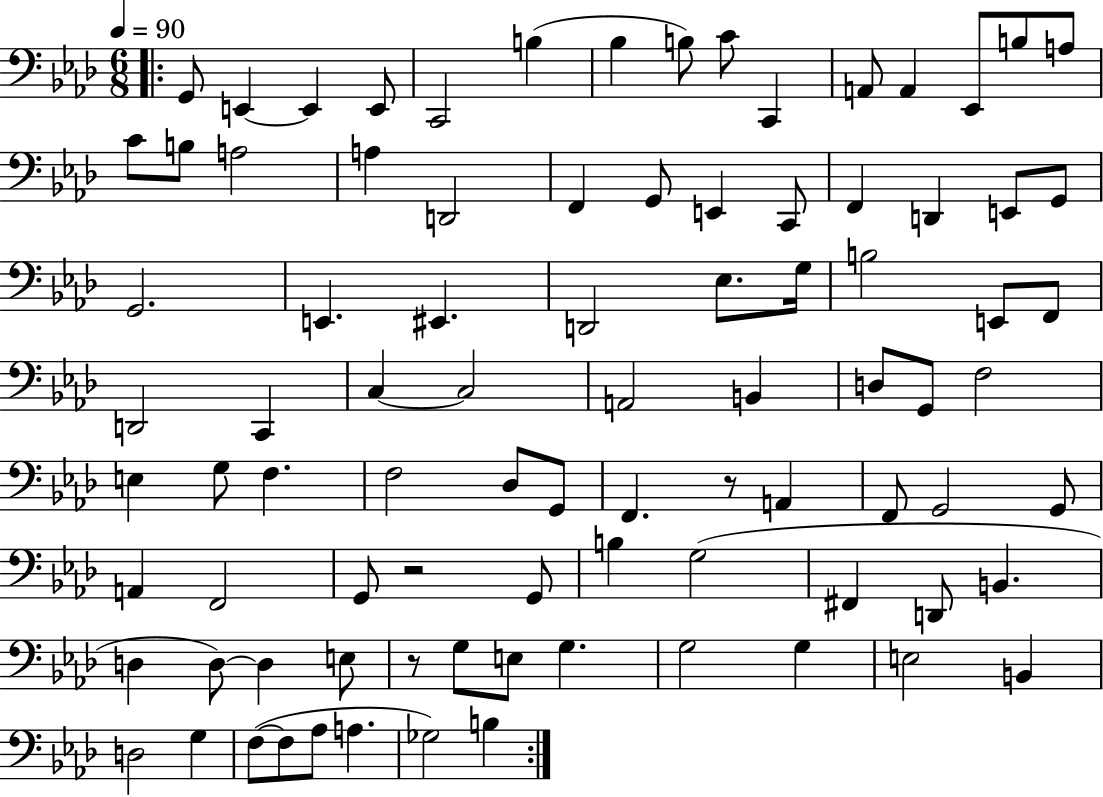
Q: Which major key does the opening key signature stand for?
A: Ab major